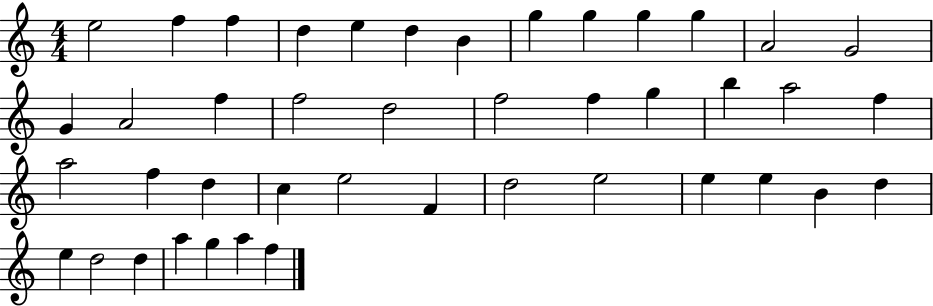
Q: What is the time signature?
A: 4/4